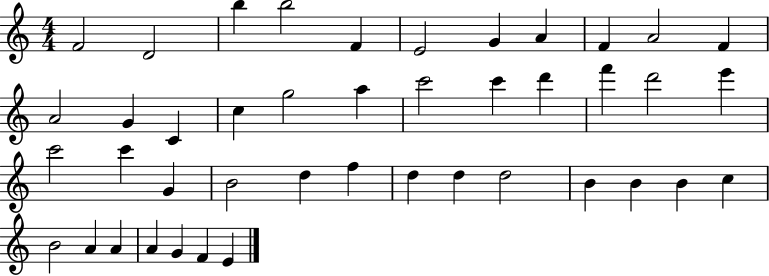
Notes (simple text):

F4/h D4/h B5/q B5/h F4/q E4/h G4/q A4/q F4/q A4/h F4/q A4/h G4/q C4/q C5/q G5/h A5/q C6/h C6/q D6/q F6/q D6/h E6/q C6/h C6/q G4/q B4/h D5/q F5/q D5/q D5/q D5/h B4/q B4/q B4/q C5/q B4/h A4/q A4/q A4/q G4/q F4/q E4/q